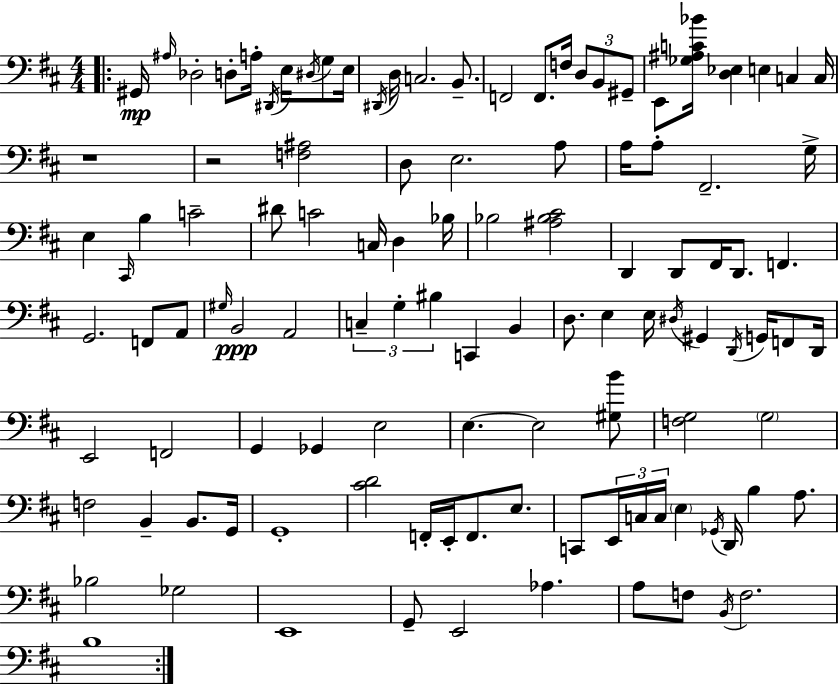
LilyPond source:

{
  \clef bass
  \numericTimeSignature
  \time 4/4
  \key d \major
  \repeat volta 2 { \bar ".|:" gis,16\mp \grace { ais16 } des2-. d8-. a16-. \acciaccatura { dis,16 } e16 \acciaccatura { dis16 } g8 e16 | \acciaccatura { dis,16 } d16 c2. b,8.-- | f,2 f,8. f16 \tuplet 3/2 { d8 b,8 gis,8-- } | e,8 <ges ais c' bes'>16 <d ees>4 e4 c4 c16 | \break r1 | r2 <f ais>2 | d8 e2. a8 | a16 a8-. fis,2.-- g16-> | \break e4 \grace { cis,16 } b4 c'2-- | dis'8 c'2 c16 d4 bes16 | bes2 <ais bes cis'>2 | d,4 d,8 fis,16 d,8. f,4. | \break g,2. f,8 a,8 | \grace { gis16 } b,2\ppp a,2 | \tuplet 3/2 { c4-- g4-. bis4 } c,4 b,4 | d8. e4 e16 \acciaccatura { dis16 } gis,4 \acciaccatura { d,16 } g,16 f,8 d,16 | \break e,2 f,2 | g,4 ges,4 e2 | e4.~ e2 <gis b'>8 | <f g>2 \parenthesize g2 | \break f2 b,4-- b,8. g,16 | g,1-. | <cis' d'>2 f,16-. e,16-. f,8. e8. | c,8 \tuplet 3/2 { e,16 c16 c16 } \parenthesize e4 \acciaccatura { ges,16 } d,16 b4 a8. | \break bes2 ges2 | e,1 | g,8-- e,2 aes4. | a8 f8 \acciaccatura { b,16 } f2. | \break b1 | }
}